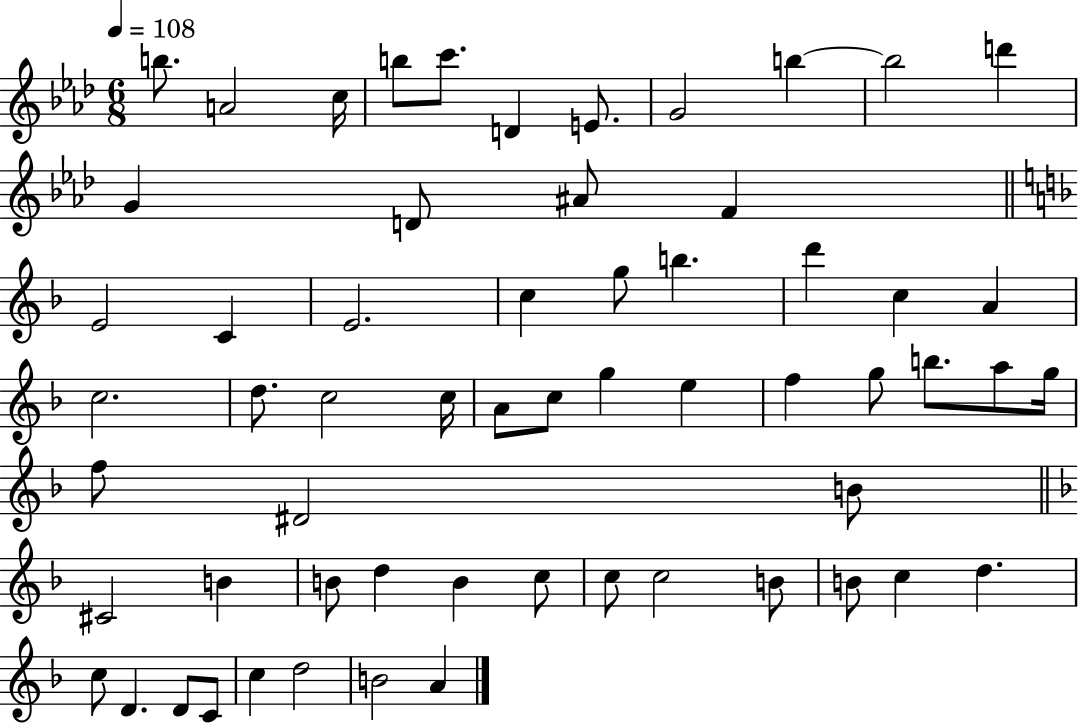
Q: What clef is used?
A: treble